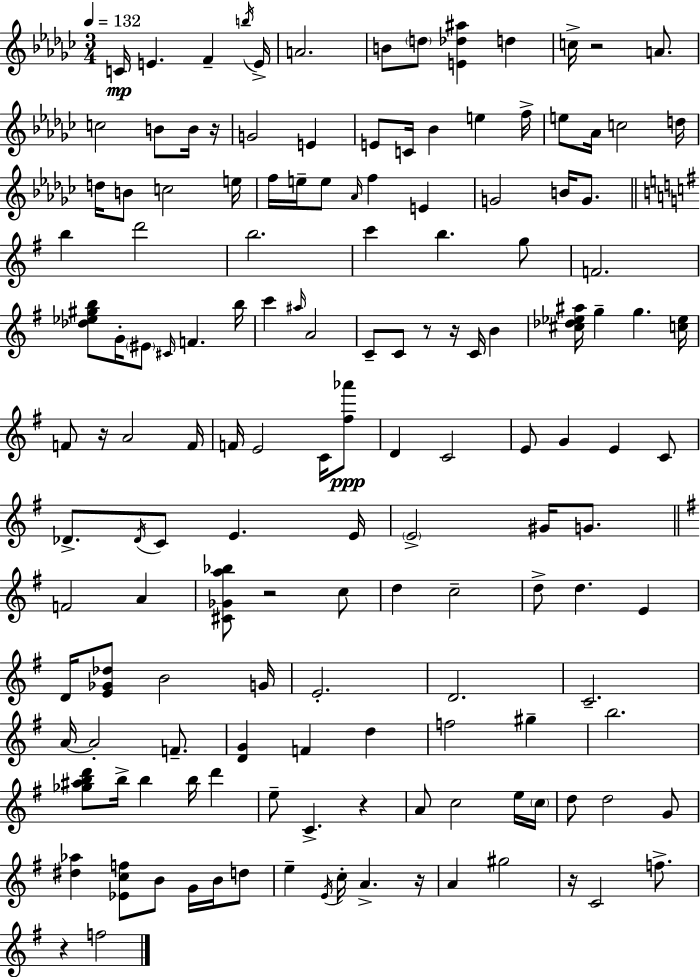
C4/s E4/q. F4/q {B5/s} E4/s A4/h. B4/e D5/e [E4,Db5,A#5]/q D5/q C5/s R/h A4/e. C5/h B4/e B4/s R/s G4/h E4/q E4/e C4/s Bb4/q E5/q F5/s E5/e Ab4/s C5/h D5/s D5/s B4/e C5/h E5/s F5/s E5/s E5/e {Ab4/s} F5/q E4/q G4/h B4/s G4/e. B5/q D6/h B5/h. C6/q B5/q. G5/e F4/h. [Db5,Eb5,G#5,B5]/e G4/s E#4/e {C#4/s} F4/q. B5/s C6/q {A#5/s} A4/h C4/e C4/e R/e R/s C4/s B4/q [C#5,Db5,Eb5,A#5]/s G5/q G5/q. [C5,Eb5]/s F4/e R/s A4/h F4/s F4/s E4/h C4/s [F#5,Ab6]/e D4/q C4/h E4/e G4/q E4/q C4/e Db4/e. {Db4/s} C4/e E4/q. E4/s E4/h G#4/s G4/e. F4/h A4/q [C#4,Gb4,A5,Bb5]/e R/h C5/e D5/q C5/h D5/e D5/q. E4/q D4/s [E4,Gb4,Db5]/e B4/h G4/s E4/h. D4/h. C4/h. A4/s A4/h F4/e. [D4,G4]/q F4/q D5/q F5/h G#5/q B5/h. [Gb5,A#5,B5,D6]/e B5/s B5/q B5/s D6/q E5/e C4/q. R/q A4/e C5/h E5/s C5/s D5/e D5/h G4/e [D#5,Ab5]/q [Eb4,C5,F5]/e B4/e G4/s B4/s D5/e E5/q {E4/s} C5/s A4/q. R/s A4/q G#5/h R/s C4/h F5/e. R/q F5/h